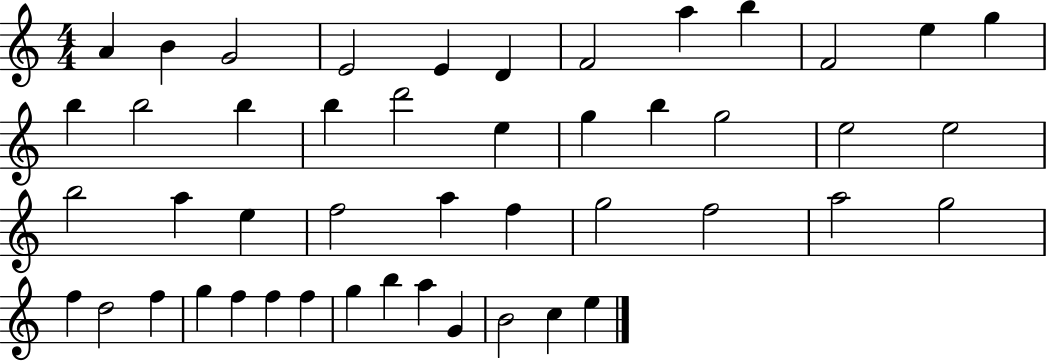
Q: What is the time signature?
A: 4/4